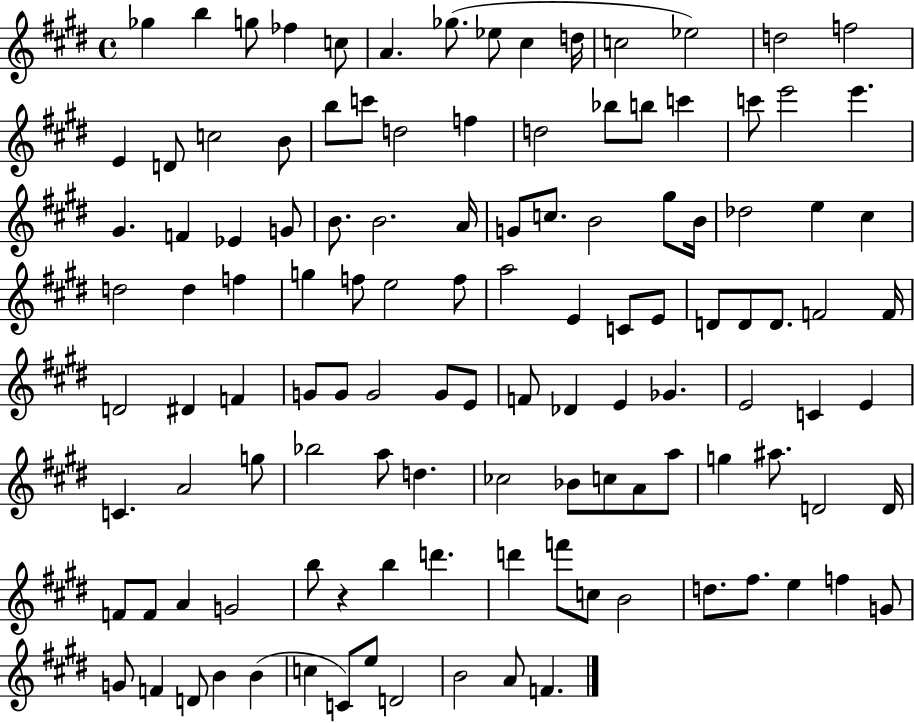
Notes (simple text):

Gb5/q B5/q G5/e Fb5/q C5/e A4/q. Gb5/e. Eb5/e C#5/q D5/s C5/h Eb5/h D5/h F5/h E4/q D4/e C5/h B4/e B5/e C6/e D5/h F5/q D5/h Bb5/e B5/e C6/q C6/e E6/h E6/q. G#4/q. F4/q Eb4/q G4/e B4/e. B4/h. A4/s G4/e C5/e. B4/h G#5/e B4/s Db5/h E5/q C#5/q D5/h D5/q F5/q G5/q F5/e E5/h F5/e A5/h E4/q C4/e E4/e D4/e D4/e D4/e. F4/h F4/s D4/h D#4/q F4/q G4/e G4/e G4/h G4/e E4/e F4/e Db4/q E4/q Gb4/q. E4/h C4/q E4/q C4/q. A4/h G5/e Bb5/h A5/e D5/q. Cb5/h Bb4/e C5/e A4/e A5/e G5/q A#5/e. D4/h D4/s F4/e F4/e A4/q G4/h B5/e R/q B5/q D6/q. D6/q F6/e C5/e B4/h D5/e. F#5/e. E5/q F5/q G4/e G4/e F4/q D4/e B4/q B4/q C5/q C4/e E5/e D4/h B4/h A4/e F4/q.